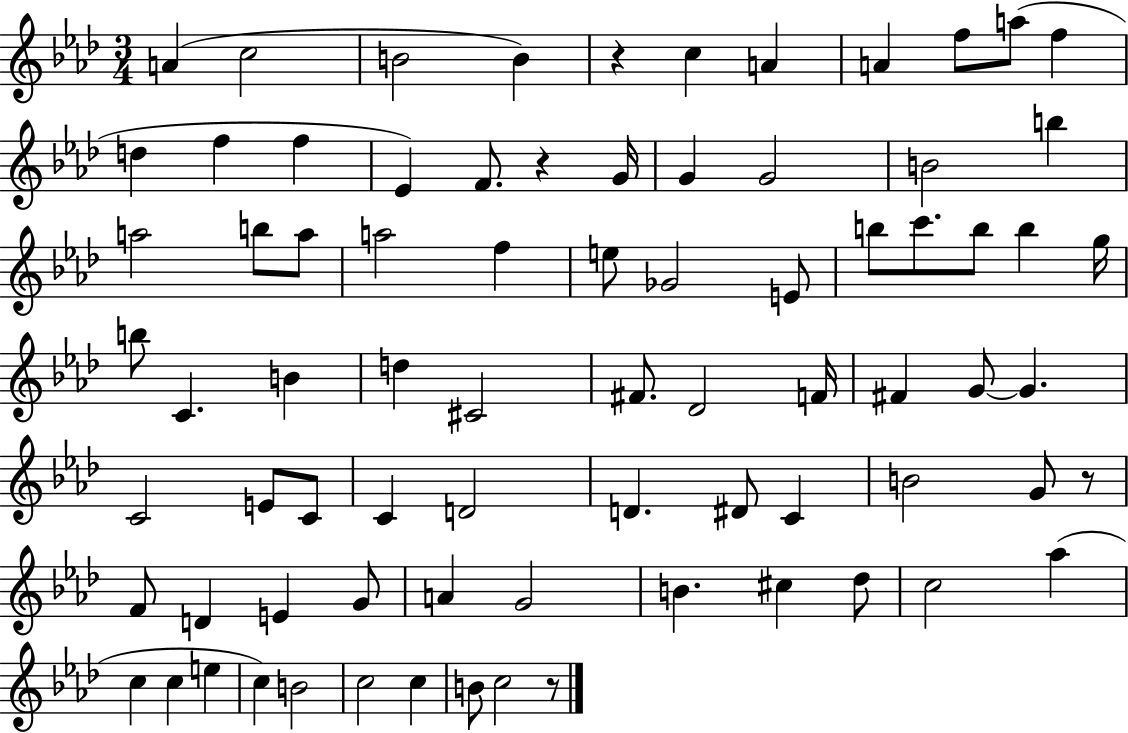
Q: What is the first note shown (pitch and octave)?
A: A4